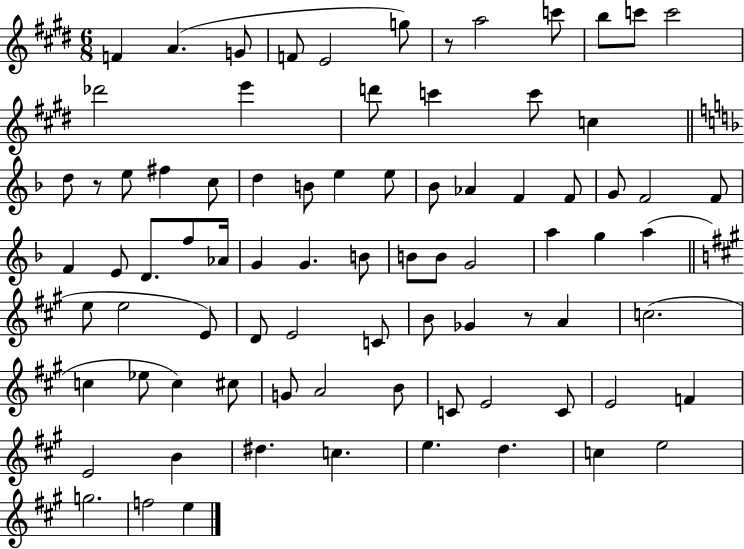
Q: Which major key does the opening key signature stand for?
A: E major